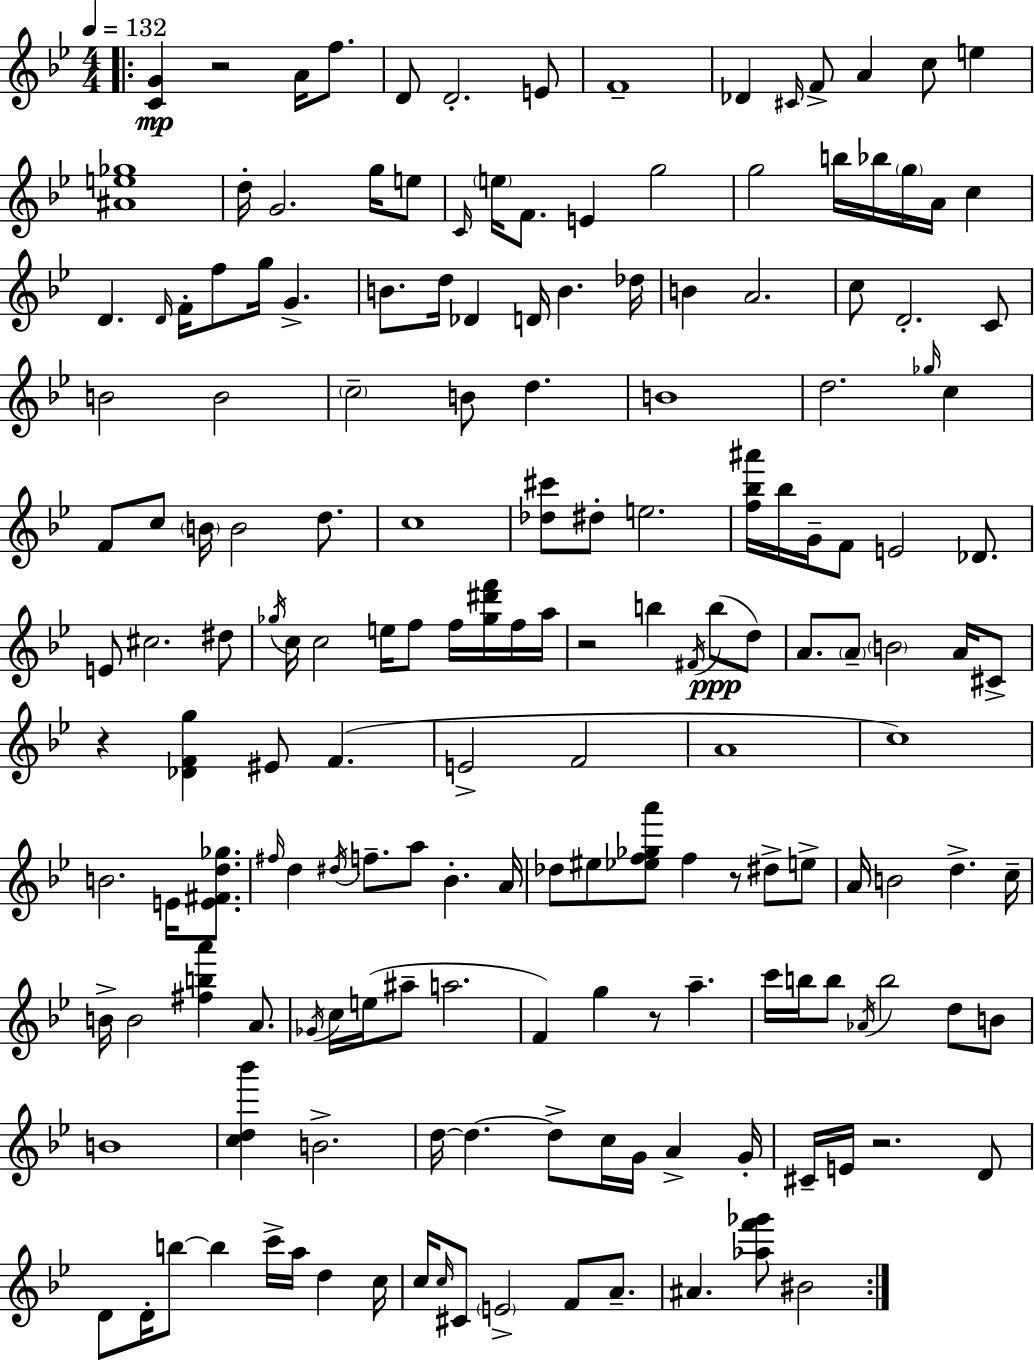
{
  \clef treble
  \numericTimeSignature
  \time 4/4
  \key g \minor
  \tempo 4 = 132
  \repeat volta 2 { \bar ".|:" <c' g'>4\mp r2 a'16 f''8. | d'8 d'2.-. e'8 | f'1-- | des'4 \grace { cis'16 } f'8-> a'4 c''8 e''4 | \break <ais' e'' ges''>1 | d''16-. g'2. g''16 e''8 | \grace { c'16 } \parenthesize e''16 f'8. e'4 g''2 | g''2 b''16 bes''16 \parenthesize g''16 a'16 c''4 | \break d'4. \grace { d'16 } f'16-. f''8 g''16 g'4.-> | b'8. d''16 des'4 d'16 b'4. des''16 | b'4 a'2. | c''8 d'2.-. c'8 | \break b'2 b'2 | \parenthesize c''2-- b'8 d''4. | b'1 | d''2. \grace { ges''16 } c''4 | \break f'8 c''8 \parenthesize b'16 b'2 d''8. | c''1 | <des'' cis'''>8 dis''8-. e''2. | <f'' bes'' ais'''>16 bes''16 g'16-- f'8 e'2 des'8. | \break e'8 cis''2. dis''8 | \acciaccatura { ges''16 } c''16 c''2 e''16 f''8 f''16 <ges'' dis''' f'''>16 f''16 a''16 | r2 b''4 \acciaccatura { fis'16 }( b''8\ppp d''8) | a'8. \parenthesize a'8-- \parenthesize b'2 a'16 cis'8-> | \break r4 <des' f' g''>4 eis'8 f'4.( | e'2-> f'2 | a'1 | c''1) | \break b'2. e'16 <e' fis' d'' ges''>8. | \grace { fis''16 } d''4 \acciaccatura { dis''16 } f''8.-- a''8 bes'4.-. a'16 | des''8 eis''8 <ees'' f'' ges'' a'''>8 f''4 r8 dis''8-> e''8-> | a'16 b'2 d''4.-> c''16-- | \break b'16-> b'2 <fis'' b'' a'''>4 a'8. | \acciaccatura { ges'16 } c''16 e''16( ais''8-- a''2. | f'4) g''4 r8 a''4.-- | c'''16 b''16 b''8 \acciaccatura { aes'16 } b''2 d''8 b'8 | \break b'1 | <c'' d'' bes'''>4 b'2.-> | d''16~ d''4.~ d''8-> c''16 g'16 a'4-> g'16-. | cis'16-- e'16 r2. d'8 | \break d'8 d'16-. b''8~ b''4 c'''16-> a''16 d''4 c''16 | c''16 \grace { c''16 } cis'8 \parenthesize e'2-> f'8 a'8.-- | ais'4. <aes'' f''' ges'''>8 bis'2 | }
}